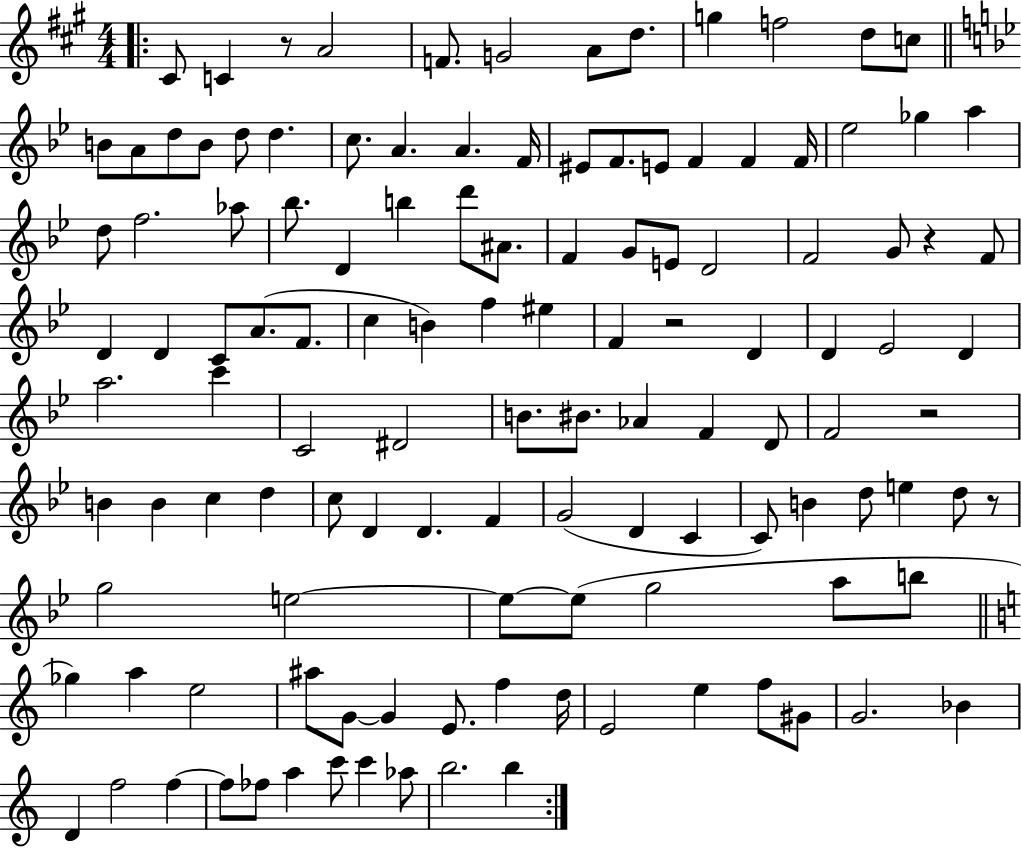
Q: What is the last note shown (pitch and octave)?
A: B5